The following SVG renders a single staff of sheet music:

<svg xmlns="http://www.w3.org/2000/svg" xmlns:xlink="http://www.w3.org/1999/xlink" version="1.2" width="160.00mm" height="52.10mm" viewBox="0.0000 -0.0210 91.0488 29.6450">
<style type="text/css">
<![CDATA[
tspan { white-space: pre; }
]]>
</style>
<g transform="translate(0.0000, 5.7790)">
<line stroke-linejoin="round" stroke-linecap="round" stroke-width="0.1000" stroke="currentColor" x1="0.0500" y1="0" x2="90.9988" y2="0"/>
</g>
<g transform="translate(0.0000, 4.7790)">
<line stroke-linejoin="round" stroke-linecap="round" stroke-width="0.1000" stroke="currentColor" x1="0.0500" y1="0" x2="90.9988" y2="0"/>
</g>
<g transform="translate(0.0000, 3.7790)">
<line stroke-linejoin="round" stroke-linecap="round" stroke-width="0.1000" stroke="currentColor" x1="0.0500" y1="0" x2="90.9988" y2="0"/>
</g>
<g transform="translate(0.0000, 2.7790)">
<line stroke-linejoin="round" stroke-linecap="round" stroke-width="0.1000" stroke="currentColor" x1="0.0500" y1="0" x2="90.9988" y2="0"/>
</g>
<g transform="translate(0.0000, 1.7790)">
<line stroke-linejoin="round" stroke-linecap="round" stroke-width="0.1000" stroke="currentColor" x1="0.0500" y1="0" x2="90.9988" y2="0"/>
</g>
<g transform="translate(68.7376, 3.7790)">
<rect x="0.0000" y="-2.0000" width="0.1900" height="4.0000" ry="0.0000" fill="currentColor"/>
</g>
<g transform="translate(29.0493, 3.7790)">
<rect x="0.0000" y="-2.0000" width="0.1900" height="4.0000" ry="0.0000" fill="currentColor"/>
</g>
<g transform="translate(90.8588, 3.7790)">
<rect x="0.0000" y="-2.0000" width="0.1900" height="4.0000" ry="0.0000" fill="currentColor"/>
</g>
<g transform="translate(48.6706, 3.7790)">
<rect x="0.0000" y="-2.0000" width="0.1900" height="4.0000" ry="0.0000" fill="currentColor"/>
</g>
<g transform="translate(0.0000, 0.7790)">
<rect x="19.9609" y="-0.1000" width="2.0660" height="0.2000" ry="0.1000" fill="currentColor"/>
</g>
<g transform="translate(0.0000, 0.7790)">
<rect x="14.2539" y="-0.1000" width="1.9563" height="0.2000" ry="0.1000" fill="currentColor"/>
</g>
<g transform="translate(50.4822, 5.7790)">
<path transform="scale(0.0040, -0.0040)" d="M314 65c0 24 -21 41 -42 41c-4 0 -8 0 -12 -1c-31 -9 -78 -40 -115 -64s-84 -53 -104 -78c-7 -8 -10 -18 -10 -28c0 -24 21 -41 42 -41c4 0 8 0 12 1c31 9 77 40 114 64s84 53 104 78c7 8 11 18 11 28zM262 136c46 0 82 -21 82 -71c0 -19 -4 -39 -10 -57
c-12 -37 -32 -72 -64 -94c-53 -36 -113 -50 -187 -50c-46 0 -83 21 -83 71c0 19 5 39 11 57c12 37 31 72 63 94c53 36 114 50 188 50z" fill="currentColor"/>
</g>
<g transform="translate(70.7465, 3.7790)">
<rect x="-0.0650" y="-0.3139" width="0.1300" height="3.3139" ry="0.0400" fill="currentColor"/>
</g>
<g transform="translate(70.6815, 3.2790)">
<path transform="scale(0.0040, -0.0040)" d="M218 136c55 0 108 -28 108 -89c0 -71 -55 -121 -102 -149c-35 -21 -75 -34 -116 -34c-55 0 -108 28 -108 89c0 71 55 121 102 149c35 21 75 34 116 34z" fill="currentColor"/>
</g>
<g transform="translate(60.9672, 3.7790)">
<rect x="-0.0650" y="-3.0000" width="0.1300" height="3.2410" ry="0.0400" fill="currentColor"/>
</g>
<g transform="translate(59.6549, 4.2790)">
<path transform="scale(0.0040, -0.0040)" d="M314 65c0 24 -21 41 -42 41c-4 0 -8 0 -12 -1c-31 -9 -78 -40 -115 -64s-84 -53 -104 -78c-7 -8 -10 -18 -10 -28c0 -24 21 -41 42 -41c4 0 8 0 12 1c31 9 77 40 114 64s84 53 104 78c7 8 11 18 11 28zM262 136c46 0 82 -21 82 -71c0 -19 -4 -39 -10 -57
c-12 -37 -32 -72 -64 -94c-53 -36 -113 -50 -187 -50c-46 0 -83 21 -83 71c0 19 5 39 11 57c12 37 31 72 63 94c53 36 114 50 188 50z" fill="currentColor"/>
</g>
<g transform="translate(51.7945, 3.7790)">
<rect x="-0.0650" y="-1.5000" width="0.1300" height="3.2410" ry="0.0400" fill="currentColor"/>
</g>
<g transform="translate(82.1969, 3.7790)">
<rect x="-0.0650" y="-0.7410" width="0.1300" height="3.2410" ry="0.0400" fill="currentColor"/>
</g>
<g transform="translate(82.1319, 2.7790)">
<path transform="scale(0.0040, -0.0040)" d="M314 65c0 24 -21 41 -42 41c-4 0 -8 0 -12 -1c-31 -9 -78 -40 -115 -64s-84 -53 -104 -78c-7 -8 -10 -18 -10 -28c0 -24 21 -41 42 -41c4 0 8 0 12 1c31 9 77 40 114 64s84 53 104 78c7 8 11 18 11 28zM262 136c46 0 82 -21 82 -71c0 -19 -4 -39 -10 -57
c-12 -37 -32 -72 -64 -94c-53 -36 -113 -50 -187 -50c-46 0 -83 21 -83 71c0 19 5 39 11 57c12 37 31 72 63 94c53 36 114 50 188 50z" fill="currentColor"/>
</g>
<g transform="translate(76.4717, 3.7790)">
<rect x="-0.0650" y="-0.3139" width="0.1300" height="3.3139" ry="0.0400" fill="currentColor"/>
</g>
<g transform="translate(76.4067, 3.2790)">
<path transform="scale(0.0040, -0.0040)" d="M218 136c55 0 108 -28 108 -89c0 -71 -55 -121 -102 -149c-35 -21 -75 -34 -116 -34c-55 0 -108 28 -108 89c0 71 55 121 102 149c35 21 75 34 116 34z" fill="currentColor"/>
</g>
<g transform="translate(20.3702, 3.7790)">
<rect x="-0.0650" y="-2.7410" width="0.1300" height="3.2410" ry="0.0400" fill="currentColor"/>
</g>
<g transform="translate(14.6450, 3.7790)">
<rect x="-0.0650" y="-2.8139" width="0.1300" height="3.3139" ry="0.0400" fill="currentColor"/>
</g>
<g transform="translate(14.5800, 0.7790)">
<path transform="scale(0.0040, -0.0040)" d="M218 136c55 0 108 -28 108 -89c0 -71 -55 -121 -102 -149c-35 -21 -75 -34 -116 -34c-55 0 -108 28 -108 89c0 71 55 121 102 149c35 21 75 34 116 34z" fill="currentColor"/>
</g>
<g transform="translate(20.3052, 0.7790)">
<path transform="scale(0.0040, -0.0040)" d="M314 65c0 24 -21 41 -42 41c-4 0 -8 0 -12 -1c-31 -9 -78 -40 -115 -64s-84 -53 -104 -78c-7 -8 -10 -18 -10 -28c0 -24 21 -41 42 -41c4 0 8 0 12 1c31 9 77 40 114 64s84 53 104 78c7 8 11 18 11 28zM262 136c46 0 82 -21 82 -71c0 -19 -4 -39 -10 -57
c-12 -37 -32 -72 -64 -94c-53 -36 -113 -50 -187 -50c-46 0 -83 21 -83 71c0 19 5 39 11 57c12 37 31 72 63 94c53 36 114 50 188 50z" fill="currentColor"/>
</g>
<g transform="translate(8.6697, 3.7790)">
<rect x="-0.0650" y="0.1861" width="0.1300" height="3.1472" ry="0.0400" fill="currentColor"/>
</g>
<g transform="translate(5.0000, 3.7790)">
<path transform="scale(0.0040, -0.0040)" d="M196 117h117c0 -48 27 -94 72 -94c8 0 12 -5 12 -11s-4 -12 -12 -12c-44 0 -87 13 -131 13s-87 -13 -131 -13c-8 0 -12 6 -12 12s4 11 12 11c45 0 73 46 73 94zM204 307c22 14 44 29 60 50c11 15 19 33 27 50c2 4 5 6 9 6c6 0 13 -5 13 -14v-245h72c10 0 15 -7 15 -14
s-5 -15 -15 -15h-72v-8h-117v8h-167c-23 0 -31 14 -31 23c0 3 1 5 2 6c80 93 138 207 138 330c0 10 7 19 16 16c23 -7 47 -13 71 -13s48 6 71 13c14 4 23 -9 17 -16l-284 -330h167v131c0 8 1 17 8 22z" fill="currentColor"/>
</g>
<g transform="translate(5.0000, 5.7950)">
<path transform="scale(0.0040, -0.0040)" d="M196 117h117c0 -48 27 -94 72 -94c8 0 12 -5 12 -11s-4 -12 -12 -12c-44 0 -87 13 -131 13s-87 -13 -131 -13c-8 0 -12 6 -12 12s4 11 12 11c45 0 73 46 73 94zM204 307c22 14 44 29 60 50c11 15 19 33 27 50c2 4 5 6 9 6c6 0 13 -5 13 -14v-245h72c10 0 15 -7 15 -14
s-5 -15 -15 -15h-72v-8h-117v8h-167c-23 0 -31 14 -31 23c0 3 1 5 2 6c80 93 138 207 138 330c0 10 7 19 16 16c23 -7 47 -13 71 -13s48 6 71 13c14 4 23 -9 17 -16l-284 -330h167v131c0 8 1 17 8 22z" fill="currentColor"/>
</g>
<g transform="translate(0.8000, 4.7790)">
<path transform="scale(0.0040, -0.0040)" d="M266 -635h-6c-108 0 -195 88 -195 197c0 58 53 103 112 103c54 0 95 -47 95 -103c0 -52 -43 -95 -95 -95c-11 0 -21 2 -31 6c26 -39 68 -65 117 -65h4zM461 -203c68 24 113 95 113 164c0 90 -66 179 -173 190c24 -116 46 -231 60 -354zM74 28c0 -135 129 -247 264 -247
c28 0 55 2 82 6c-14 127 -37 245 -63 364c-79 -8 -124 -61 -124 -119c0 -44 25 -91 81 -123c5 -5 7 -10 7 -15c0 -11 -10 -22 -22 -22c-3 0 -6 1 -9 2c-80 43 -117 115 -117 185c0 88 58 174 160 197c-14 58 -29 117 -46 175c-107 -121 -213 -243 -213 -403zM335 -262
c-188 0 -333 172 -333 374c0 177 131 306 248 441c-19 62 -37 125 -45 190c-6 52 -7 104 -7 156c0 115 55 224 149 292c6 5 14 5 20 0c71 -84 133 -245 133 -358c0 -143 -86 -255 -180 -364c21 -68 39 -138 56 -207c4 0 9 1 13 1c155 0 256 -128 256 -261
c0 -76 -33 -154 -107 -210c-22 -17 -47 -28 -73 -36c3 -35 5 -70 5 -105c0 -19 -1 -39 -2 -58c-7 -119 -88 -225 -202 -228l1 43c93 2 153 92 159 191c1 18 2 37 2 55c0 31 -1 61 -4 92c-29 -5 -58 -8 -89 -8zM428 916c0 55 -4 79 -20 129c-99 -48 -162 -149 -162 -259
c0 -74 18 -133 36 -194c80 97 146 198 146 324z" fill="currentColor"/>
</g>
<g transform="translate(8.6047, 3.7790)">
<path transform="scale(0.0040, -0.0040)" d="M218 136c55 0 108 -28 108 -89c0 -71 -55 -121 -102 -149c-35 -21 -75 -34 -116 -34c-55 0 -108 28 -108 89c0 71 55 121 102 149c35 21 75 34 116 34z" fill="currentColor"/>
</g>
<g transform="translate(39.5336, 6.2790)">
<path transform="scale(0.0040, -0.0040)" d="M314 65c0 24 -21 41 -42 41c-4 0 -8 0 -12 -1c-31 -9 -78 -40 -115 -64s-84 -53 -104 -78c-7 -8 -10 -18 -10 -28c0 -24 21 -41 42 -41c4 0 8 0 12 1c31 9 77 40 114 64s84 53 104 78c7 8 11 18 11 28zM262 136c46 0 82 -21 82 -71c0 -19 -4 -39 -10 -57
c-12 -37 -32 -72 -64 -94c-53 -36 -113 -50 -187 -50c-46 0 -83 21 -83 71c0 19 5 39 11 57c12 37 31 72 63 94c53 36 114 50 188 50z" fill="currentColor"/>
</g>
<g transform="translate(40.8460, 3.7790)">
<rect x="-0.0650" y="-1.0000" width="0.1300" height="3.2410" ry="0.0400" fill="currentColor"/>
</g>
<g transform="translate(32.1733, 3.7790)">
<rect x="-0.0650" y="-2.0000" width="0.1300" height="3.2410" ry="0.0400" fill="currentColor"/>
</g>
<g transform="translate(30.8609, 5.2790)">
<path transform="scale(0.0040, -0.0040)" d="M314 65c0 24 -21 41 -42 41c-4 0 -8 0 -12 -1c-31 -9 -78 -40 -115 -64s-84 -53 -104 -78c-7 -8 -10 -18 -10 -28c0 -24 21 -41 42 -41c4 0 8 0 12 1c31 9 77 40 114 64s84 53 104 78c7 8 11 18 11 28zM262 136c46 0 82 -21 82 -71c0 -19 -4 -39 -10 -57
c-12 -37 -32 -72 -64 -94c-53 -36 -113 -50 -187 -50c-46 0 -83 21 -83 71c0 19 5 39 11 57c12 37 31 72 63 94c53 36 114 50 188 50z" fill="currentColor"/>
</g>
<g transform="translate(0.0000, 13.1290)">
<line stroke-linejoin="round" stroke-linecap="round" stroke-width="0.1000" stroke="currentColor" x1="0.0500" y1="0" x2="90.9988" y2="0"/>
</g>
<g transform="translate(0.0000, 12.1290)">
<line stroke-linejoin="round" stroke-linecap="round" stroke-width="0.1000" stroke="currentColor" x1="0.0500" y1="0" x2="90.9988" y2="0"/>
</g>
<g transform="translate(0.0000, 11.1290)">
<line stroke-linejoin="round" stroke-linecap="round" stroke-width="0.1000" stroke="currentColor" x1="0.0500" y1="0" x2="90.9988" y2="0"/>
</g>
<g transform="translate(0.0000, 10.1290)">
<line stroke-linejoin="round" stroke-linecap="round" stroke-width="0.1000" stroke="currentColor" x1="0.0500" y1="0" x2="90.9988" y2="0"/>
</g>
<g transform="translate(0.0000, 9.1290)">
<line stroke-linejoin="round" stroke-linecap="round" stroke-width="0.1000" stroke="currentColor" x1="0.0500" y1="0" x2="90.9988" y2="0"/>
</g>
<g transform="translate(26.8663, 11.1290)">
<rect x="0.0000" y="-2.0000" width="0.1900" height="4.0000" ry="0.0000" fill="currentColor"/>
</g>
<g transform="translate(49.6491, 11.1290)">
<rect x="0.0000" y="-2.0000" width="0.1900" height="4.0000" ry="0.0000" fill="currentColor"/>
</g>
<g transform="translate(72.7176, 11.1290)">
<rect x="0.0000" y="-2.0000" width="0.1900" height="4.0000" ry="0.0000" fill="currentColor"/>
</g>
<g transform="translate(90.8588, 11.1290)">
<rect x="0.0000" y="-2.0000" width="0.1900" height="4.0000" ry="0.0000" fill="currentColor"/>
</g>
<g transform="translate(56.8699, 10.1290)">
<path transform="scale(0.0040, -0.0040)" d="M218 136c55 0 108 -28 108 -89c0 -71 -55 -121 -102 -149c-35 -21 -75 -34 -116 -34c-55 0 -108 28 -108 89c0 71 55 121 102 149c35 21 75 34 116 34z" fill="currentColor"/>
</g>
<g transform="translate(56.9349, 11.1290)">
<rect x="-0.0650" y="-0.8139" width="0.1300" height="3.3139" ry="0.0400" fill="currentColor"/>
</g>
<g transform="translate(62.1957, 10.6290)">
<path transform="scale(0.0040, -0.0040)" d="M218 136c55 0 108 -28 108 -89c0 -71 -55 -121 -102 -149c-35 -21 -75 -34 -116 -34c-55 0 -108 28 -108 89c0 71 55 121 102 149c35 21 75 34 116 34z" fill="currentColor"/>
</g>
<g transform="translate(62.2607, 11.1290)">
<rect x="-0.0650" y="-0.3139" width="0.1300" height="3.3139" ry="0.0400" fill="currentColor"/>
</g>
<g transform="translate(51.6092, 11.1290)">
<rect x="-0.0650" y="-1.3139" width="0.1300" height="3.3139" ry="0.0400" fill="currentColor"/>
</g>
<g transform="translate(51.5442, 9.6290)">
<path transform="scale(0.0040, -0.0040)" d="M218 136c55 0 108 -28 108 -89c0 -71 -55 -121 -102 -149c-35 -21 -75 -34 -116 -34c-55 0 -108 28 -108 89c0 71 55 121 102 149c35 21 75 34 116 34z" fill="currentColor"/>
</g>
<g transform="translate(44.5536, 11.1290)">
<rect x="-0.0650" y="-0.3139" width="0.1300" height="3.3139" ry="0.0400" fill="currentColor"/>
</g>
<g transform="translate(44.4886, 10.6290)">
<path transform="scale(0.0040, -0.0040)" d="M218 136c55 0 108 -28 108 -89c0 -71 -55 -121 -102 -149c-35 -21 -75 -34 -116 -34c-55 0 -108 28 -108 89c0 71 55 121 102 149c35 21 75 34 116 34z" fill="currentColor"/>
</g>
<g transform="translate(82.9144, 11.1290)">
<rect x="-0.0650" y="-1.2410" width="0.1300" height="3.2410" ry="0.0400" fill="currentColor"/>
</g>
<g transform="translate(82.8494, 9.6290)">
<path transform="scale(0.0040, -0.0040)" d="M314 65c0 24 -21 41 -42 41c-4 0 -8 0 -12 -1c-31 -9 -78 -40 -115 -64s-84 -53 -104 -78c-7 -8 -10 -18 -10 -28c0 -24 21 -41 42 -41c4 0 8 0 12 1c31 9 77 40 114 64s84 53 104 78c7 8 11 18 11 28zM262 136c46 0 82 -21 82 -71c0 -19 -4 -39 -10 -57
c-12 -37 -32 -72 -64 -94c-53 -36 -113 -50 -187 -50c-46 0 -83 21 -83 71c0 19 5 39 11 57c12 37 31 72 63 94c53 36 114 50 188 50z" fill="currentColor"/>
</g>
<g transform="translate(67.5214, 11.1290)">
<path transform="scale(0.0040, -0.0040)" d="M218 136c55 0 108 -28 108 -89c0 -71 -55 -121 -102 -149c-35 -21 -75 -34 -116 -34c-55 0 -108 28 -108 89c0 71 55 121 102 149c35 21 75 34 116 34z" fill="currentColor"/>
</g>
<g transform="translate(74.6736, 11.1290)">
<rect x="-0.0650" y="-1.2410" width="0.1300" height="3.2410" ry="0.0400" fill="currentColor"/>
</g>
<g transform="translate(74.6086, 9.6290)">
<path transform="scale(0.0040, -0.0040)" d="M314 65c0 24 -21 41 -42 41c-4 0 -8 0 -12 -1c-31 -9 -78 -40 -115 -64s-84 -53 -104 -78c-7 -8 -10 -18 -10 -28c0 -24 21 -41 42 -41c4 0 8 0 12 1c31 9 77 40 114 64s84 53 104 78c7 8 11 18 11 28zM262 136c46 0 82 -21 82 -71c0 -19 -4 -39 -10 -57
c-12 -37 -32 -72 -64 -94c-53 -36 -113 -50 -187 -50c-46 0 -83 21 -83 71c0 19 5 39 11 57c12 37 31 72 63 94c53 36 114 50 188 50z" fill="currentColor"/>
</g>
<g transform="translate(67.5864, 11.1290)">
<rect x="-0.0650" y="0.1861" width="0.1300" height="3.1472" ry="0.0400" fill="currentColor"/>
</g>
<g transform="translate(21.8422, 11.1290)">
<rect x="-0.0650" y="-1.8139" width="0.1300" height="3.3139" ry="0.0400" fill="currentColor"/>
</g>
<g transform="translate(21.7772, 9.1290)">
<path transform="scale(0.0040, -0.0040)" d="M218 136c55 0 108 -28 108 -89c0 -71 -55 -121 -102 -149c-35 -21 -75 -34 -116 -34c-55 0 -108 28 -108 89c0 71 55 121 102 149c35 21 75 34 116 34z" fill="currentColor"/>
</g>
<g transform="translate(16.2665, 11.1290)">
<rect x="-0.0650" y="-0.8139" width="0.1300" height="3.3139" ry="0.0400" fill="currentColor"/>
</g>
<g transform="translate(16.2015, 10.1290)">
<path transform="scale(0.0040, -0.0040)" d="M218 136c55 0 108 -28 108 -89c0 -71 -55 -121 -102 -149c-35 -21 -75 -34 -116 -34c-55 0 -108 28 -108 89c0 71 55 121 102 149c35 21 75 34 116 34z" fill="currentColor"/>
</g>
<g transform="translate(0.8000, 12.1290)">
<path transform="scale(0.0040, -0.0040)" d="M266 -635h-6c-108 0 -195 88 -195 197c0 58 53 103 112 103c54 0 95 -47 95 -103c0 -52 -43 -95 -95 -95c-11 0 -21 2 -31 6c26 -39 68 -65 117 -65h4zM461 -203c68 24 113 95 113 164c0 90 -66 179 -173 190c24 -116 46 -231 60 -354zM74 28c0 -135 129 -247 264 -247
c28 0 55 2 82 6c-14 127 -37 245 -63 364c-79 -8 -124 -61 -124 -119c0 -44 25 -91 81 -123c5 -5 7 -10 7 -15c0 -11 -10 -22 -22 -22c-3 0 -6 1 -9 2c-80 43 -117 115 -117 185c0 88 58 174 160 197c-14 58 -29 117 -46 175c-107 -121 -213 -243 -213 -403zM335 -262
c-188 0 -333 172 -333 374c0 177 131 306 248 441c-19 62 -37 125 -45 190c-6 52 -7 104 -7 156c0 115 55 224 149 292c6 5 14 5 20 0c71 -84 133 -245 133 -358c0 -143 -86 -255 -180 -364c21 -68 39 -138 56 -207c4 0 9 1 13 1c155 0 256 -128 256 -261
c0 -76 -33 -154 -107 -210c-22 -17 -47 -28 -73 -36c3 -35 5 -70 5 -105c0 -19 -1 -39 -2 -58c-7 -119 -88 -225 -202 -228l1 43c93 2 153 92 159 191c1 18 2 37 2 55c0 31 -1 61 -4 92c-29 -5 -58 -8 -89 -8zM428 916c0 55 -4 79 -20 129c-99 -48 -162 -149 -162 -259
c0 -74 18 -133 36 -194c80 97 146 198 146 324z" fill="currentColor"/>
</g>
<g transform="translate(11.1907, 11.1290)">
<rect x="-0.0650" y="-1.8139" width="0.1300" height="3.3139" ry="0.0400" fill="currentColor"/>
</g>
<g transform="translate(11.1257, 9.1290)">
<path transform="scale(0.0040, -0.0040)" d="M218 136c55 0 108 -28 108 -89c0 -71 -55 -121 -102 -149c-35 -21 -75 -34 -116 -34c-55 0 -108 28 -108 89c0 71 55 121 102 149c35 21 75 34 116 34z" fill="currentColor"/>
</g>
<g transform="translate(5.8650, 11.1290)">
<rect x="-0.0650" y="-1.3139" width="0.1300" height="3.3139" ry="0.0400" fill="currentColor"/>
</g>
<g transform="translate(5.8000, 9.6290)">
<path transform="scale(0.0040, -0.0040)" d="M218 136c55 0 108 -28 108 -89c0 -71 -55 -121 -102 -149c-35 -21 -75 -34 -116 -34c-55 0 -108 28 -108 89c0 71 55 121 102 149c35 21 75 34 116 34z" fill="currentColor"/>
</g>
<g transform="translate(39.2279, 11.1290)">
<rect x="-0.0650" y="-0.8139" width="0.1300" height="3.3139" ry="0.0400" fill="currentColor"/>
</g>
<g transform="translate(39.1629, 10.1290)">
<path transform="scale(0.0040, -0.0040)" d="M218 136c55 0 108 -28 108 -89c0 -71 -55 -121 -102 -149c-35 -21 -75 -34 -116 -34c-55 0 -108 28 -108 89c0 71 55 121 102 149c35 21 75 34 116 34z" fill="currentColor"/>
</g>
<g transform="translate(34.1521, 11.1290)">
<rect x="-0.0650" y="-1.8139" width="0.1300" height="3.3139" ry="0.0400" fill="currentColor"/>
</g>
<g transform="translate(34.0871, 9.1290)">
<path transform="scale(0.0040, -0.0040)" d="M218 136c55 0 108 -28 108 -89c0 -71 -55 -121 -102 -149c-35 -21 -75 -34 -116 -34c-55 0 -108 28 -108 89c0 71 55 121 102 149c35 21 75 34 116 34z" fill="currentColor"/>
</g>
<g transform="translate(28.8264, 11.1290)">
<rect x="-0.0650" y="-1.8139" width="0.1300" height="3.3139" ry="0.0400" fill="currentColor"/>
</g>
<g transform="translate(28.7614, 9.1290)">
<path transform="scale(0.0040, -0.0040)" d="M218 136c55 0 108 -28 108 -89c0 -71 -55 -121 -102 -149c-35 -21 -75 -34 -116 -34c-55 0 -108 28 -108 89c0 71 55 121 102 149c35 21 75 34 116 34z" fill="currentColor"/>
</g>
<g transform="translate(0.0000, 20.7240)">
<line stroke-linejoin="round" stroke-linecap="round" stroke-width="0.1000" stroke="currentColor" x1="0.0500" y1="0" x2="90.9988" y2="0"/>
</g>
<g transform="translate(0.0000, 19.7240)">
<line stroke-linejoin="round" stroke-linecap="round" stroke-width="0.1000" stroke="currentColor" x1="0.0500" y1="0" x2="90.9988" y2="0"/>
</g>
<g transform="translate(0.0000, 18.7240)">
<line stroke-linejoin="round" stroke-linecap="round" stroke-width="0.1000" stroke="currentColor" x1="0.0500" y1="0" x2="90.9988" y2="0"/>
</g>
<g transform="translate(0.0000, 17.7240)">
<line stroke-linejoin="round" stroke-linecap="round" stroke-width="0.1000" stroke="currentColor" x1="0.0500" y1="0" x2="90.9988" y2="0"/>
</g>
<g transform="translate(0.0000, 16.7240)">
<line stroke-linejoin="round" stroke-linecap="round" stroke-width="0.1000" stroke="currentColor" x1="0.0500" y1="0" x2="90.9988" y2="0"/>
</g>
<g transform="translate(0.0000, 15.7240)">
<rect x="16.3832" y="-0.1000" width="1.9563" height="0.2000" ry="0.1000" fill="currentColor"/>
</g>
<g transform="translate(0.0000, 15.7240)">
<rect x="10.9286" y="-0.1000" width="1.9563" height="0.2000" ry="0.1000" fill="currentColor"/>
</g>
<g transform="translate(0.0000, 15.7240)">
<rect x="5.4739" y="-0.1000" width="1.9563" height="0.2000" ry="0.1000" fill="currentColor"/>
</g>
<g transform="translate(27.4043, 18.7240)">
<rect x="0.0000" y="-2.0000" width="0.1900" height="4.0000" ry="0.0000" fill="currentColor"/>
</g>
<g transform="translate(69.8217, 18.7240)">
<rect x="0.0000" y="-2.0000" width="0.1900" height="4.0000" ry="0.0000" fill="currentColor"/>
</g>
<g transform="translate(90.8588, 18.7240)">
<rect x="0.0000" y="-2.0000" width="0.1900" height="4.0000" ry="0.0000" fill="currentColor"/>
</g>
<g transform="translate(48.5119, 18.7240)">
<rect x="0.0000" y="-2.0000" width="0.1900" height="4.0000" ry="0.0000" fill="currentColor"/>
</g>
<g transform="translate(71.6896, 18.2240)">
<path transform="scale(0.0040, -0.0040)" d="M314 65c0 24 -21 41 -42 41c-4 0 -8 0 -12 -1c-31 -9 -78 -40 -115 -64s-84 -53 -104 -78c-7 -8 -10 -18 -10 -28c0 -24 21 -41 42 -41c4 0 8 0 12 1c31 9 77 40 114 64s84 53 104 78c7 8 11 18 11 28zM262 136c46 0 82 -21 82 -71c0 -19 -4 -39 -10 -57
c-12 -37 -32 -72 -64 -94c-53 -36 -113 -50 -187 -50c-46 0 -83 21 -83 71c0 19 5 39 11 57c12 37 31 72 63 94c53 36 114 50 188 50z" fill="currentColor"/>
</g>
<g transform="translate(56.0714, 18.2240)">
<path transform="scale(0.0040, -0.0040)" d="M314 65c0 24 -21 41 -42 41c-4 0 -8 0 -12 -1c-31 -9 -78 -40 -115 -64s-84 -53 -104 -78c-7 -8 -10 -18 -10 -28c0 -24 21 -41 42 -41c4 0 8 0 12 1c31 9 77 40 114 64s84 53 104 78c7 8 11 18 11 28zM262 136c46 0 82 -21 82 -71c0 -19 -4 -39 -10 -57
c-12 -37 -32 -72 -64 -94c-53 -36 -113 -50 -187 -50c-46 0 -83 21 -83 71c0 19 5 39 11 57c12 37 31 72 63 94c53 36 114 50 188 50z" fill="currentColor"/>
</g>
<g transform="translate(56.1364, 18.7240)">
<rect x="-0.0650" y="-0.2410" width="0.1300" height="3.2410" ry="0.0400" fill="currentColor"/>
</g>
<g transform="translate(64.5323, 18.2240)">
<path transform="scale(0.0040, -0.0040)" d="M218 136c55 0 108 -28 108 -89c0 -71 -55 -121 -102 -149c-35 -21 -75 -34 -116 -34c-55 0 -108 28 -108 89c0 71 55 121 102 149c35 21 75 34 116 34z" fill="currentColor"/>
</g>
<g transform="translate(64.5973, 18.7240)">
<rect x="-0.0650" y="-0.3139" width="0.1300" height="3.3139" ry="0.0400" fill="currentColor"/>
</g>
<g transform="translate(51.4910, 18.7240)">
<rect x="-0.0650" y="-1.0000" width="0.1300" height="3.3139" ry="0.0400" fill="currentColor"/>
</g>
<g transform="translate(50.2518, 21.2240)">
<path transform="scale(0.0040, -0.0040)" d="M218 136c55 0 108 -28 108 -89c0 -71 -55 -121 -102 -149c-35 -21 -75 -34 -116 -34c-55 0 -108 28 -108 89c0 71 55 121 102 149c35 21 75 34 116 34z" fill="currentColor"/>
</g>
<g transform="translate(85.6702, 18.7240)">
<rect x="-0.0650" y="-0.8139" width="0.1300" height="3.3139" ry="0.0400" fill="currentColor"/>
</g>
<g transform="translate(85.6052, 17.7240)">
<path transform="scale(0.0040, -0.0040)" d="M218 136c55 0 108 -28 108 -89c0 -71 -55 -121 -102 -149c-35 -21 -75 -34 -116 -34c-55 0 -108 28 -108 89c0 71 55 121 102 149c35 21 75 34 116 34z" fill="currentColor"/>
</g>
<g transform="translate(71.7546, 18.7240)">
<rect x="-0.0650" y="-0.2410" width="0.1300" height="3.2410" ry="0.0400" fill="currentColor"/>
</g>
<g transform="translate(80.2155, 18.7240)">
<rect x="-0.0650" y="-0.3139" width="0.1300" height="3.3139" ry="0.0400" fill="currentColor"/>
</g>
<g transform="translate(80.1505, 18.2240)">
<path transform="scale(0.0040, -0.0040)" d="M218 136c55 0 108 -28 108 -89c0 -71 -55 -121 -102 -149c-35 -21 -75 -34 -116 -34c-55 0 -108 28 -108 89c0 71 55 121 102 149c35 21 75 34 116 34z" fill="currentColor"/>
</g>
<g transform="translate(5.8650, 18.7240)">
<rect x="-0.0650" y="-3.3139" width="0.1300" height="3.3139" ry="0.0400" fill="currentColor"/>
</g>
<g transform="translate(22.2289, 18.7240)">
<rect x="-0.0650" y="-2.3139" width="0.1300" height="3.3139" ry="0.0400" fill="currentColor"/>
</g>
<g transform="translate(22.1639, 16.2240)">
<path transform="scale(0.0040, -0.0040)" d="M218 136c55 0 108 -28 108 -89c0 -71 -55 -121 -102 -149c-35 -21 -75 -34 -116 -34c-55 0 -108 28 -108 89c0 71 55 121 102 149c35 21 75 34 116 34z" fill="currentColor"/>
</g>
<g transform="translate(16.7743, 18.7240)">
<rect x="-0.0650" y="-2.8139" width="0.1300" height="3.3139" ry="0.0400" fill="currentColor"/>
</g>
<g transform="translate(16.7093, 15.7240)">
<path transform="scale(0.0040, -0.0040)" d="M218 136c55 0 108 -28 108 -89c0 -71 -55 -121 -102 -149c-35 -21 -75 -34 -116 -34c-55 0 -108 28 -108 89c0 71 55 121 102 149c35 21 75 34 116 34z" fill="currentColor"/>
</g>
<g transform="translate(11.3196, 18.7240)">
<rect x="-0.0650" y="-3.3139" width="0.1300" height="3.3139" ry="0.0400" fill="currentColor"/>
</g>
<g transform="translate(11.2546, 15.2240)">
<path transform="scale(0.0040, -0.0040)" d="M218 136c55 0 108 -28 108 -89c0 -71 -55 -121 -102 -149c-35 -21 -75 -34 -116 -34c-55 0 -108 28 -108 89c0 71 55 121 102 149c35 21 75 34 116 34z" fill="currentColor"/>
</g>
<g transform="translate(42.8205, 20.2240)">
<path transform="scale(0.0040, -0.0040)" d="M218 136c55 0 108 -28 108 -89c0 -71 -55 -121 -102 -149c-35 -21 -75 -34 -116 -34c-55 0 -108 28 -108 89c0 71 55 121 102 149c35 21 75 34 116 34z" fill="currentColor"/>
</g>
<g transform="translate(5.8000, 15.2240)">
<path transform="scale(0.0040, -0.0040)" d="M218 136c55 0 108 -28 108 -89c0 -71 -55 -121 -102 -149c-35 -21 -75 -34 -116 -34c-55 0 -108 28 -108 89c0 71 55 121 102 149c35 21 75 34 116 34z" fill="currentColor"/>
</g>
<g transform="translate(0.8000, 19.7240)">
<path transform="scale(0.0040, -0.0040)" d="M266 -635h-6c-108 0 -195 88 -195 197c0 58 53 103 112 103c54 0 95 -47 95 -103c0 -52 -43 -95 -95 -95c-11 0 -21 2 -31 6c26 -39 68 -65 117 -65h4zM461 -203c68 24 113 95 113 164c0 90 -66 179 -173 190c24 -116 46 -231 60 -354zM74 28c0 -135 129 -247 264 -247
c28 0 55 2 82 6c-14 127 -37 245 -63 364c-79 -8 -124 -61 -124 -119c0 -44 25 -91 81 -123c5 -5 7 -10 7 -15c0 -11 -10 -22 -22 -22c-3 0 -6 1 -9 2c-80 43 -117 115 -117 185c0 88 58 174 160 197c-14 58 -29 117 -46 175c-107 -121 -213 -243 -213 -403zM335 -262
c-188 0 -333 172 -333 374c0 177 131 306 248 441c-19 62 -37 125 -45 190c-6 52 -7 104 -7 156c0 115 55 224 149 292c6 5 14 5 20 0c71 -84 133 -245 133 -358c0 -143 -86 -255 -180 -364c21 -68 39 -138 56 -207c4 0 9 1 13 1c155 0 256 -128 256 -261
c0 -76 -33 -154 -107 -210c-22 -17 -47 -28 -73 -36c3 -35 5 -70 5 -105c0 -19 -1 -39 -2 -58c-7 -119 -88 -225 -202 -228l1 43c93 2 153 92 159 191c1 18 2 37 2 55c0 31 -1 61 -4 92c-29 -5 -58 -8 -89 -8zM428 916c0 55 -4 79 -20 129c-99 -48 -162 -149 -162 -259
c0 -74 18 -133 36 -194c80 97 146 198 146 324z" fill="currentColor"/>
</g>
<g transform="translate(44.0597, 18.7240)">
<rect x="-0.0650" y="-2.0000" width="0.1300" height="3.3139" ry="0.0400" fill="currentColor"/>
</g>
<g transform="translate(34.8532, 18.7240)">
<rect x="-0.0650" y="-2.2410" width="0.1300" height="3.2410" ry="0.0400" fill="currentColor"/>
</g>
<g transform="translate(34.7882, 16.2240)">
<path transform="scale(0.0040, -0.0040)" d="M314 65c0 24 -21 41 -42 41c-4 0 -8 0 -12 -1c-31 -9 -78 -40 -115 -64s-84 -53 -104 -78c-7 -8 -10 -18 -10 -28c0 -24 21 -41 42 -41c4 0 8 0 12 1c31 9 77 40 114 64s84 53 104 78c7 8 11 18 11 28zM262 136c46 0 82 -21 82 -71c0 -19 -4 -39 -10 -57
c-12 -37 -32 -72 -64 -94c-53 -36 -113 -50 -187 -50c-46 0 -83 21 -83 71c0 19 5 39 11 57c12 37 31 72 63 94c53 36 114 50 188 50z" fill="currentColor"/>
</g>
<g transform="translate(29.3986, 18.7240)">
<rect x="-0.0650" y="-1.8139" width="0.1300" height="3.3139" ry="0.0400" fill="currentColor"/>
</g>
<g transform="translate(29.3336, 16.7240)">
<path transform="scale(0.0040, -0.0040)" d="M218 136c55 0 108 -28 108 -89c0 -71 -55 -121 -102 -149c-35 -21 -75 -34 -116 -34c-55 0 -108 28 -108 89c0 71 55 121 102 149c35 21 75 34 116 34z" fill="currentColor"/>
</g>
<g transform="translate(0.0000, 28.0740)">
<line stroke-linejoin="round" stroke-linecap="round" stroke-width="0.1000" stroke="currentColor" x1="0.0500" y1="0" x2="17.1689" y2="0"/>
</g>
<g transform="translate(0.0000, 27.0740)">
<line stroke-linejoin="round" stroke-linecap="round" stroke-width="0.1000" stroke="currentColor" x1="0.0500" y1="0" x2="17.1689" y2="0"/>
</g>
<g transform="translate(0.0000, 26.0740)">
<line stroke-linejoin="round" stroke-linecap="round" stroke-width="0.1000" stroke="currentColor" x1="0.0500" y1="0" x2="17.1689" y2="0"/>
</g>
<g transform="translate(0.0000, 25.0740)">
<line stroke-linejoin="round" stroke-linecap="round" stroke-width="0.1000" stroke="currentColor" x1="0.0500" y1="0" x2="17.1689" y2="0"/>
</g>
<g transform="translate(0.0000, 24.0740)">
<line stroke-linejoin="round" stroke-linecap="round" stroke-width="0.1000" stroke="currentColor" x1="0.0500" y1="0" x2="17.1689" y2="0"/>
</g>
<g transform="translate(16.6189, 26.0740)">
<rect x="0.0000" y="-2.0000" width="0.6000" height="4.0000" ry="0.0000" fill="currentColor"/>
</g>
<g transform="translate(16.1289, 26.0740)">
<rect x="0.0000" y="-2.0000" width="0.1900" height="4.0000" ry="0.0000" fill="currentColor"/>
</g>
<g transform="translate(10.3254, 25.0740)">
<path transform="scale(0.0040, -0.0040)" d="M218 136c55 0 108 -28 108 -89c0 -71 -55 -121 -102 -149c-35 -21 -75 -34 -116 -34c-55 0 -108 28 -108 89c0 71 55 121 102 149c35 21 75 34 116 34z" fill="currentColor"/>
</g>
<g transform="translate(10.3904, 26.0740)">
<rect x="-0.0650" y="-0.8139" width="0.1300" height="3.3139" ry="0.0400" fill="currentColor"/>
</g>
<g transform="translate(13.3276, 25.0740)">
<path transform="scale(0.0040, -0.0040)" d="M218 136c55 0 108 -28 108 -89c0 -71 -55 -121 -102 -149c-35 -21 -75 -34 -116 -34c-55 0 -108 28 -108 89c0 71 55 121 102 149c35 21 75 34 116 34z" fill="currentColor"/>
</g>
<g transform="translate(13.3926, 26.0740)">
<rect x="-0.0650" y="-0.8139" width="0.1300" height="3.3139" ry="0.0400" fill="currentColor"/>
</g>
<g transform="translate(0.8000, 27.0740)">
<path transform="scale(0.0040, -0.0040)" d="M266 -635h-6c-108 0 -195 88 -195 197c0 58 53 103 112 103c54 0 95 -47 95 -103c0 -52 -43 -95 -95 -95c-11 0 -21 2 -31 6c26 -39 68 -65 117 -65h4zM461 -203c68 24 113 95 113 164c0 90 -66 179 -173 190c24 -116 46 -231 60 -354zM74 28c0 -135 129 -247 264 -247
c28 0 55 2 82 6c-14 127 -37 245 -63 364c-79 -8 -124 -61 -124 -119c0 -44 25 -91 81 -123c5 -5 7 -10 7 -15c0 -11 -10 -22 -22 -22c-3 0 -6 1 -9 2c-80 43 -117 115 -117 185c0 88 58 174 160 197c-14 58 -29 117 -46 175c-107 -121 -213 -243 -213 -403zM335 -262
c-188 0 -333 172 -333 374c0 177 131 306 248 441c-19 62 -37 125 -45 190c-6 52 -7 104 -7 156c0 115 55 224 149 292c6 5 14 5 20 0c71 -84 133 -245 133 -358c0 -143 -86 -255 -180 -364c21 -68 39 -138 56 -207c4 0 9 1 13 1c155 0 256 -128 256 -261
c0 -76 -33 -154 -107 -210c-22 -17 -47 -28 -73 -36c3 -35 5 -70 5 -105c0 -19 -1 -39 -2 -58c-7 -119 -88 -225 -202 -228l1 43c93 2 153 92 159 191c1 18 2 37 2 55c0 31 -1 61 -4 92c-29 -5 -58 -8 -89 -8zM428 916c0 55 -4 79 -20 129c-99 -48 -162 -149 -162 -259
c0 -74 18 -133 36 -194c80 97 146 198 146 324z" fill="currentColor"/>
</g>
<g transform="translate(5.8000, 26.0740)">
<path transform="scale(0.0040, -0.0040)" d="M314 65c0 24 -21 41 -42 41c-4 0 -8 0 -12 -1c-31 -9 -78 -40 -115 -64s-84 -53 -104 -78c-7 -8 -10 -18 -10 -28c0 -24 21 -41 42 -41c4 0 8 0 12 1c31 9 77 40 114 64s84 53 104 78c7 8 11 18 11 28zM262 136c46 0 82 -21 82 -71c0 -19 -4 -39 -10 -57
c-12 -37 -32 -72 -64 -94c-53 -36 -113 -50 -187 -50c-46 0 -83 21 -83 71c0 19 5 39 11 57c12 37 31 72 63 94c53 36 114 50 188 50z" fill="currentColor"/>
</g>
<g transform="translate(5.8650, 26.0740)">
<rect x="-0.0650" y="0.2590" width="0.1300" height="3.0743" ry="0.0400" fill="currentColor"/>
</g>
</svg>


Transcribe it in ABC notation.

X:1
T:
M:4/4
L:1/8
K:C
B2 a2 a4 | F4 D4 | E4 A4 | c2 c2 d4 |
e2 f2 d2 f2 | f2 f2 d2 c2 | e2 d2 c2 B2 | e4 e4 |
b2 b2 a2 g2 | f2 g4 F2 | D2 c4 c2 | c4 c2 d2 |
B4 d2 d2 |]